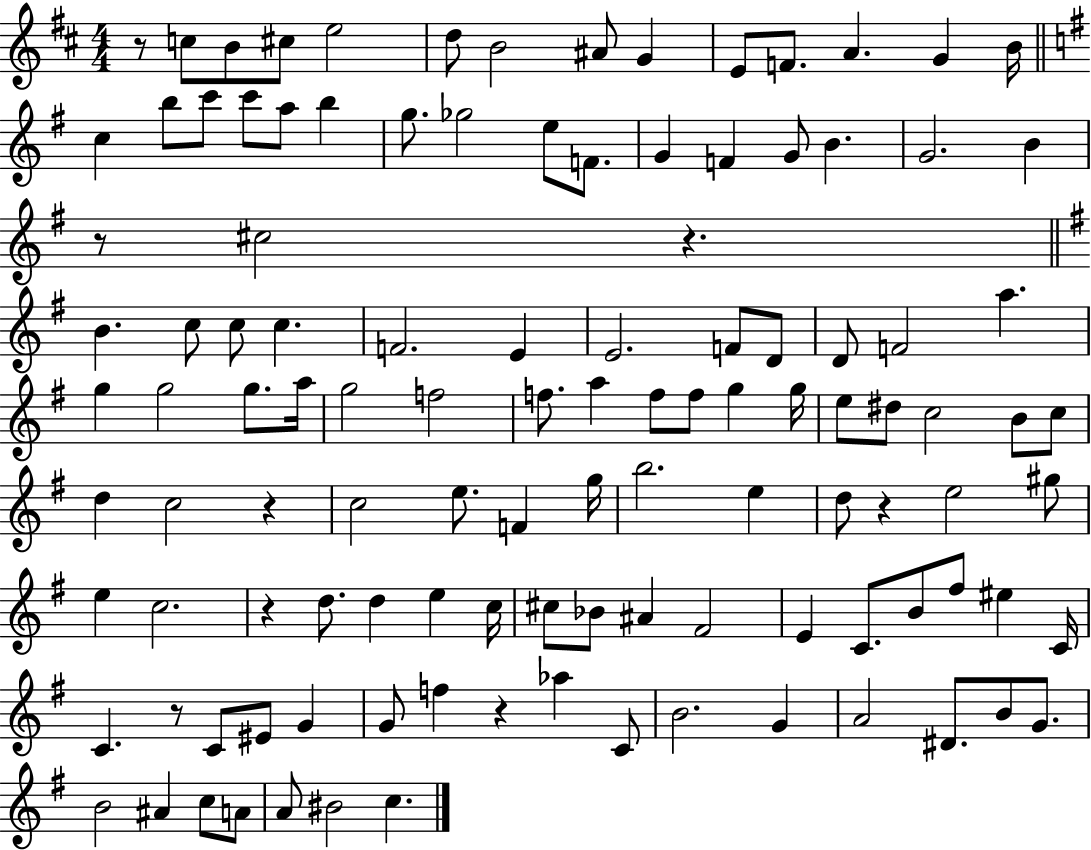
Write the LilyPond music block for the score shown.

{
  \clef treble
  \numericTimeSignature
  \time 4/4
  \key d \major
  r8 c''8 b'8 cis''8 e''2 | d''8 b'2 ais'8 g'4 | e'8 f'8. a'4. g'4 b'16 | \bar "||" \break \key g \major c''4 b''8 c'''8 c'''8 a''8 b''4 | g''8. ges''2 e''8 f'8. | g'4 f'4 g'8 b'4. | g'2. b'4 | \break r8 cis''2 r4. | \bar "||" \break \key g \major b'4. c''8 c''8 c''4. | f'2. e'4 | e'2. f'8 d'8 | d'8 f'2 a''4. | \break g''4 g''2 g''8. a''16 | g''2 f''2 | f''8. a''4 f''8 f''8 g''4 g''16 | e''8 dis''8 c''2 b'8 c''8 | \break d''4 c''2 r4 | c''2 e''8. f'4 g''16 | b''2. e''4 | d''8 r4 e''2 gis''8 | \break e''4 c''2. | r4 d''8. d''4 e''4 c''16 | cis''8 bes'8 ais'4 fis'2 | e'4 c'8. b'8 fis''8 eis''4 c'16 | \break c'4. r8 c'8 eis'8 g'4 | g'8 f''4 r4 aes''4 c'8 | b'2. g'4 | a'2 dis'8. b'8 g'8. | \break b'2 ais'4 c''8 a'8 | a'8 bis'2 c''4. | \bar "|."
}